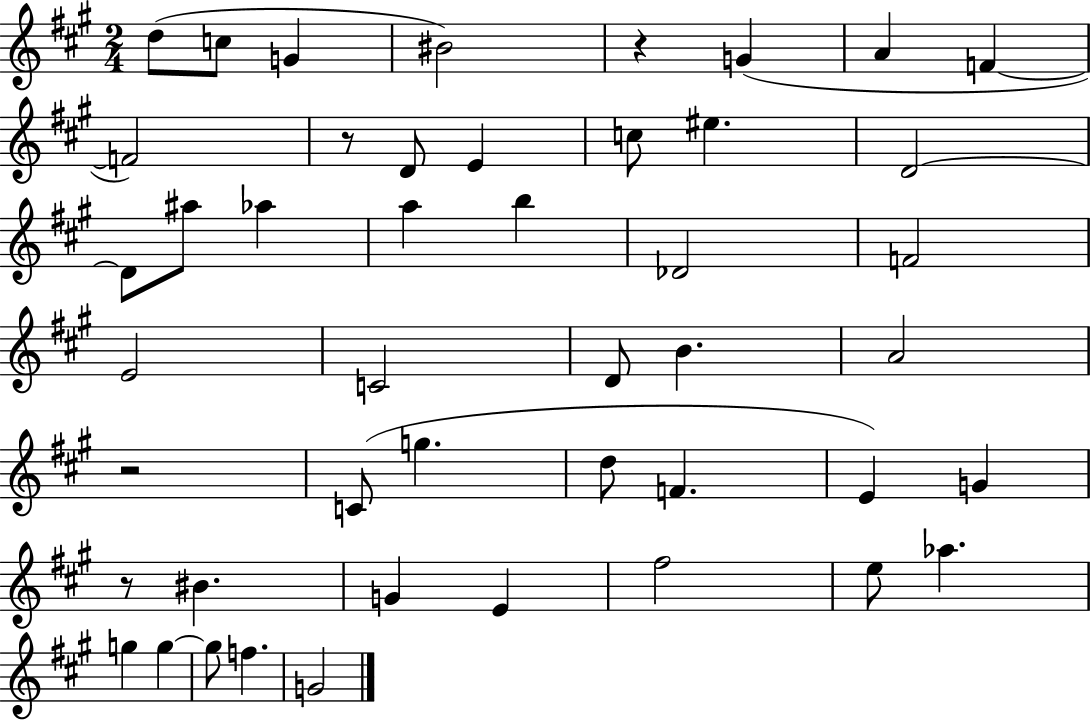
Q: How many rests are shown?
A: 4